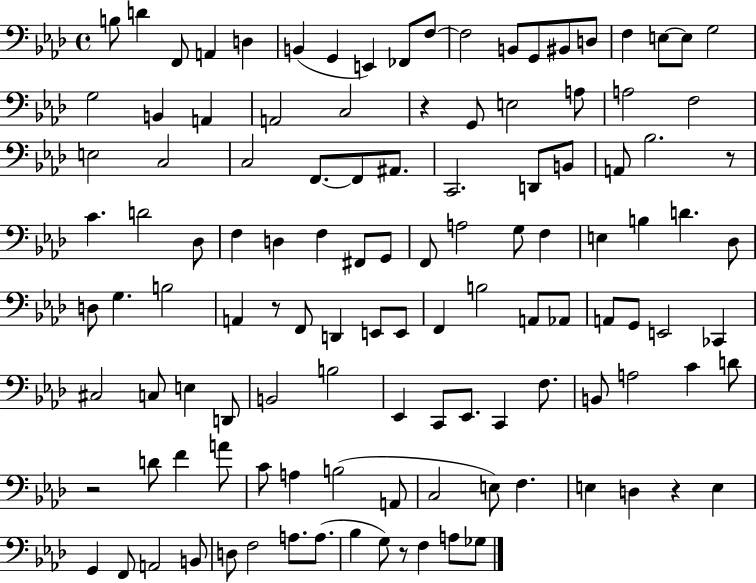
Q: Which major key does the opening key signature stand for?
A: Ab major